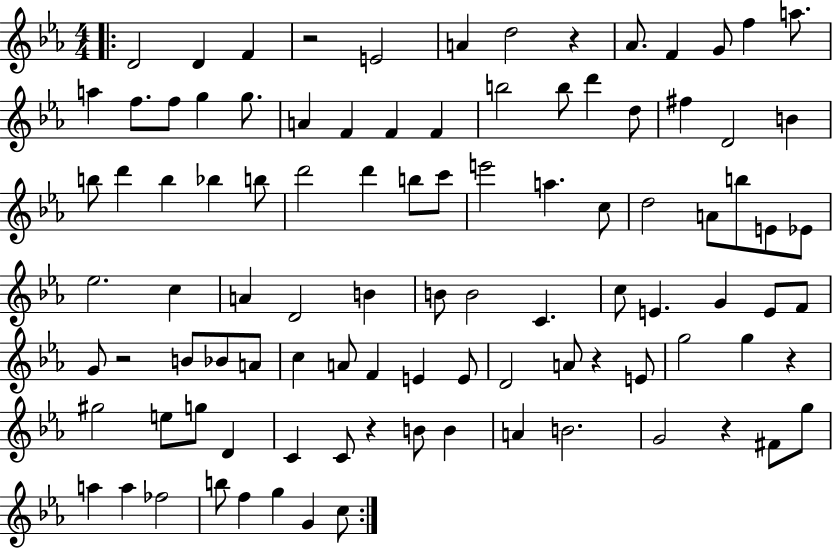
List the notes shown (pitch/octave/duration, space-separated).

D4/h D4/q F4/q R/h E4/h A4/q D5/h R/q Ab4/e. F4/q G4/e F5/q A5/e. A5/q F5/e. F5/e G5/q G5/e. A4/q F4/q F4/q F4/q B5/h B5/e D6/q D5/e F#5/q D4/h B4/q B5/e D6/q B5/q Bb5/q B5/e D6/h D6/q B5/e C6/e E6/h A5/q. C5/e D5/h A4/e B5/e E4/e Eb4/e Eb5/h. C5/q A4/q D4/h B4/q B4/e B4/h C4/q. C5/e E4/q. G4/q E4/e F4/e G4/e R/h B4/e Bb4/e A4/e C5/q A4/e F4/q E4/q E4/e D4/h A4/e R/q E4/e G5/h G5/q R/q G#5/h E5/e G5/e D4/q C4/q C4/e R/q B4/e B4/q A4/q B4/h. G4/h R/q F#4/e G5/e A5/q A5/q Fb5/h B5/e F5/q G5/q G4/q C5/e